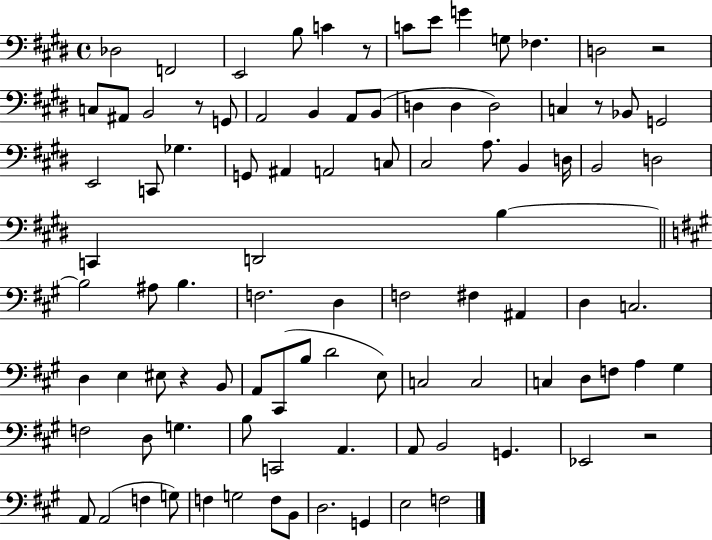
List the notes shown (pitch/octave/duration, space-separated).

Db3/h F2/h E2/h B3/e C4/q R/e C4/e E4/e G4/q G3/e Fb3/q. D3/h R/h C3/e A#2/e B2/h R/e G2/e A2/h B2/q A2/e B2/e D3/q D3/q D3/h C3/q R/e Bb2/e G2/h E2/h C2/e Gb3/q. G2/e A#2/q A2/h C3/e C#3/h A3/e. B2/q D3/s B2/h D3/h C2/q D2/h B3/q B3/h A#3/e B3/q. F3/h. D3/q F3/h F#3/q A#2/q D3/q C3/h. D3/q E3/q E#3/e R/q B2/e A2/e C#2/e B3/e D4/h E3/e C3/h C3/h C3/q D3/e F3/e A3/q G#3/q F3/h D3/e G3/q. B3/e C2/h A2/q. A2/e B2/h G2/q. Eb2/h R/h A2/e A2/h F3/q G3/e F3/q G3/h F3/e B2/e D3/h. G2/q E3/h F3/h